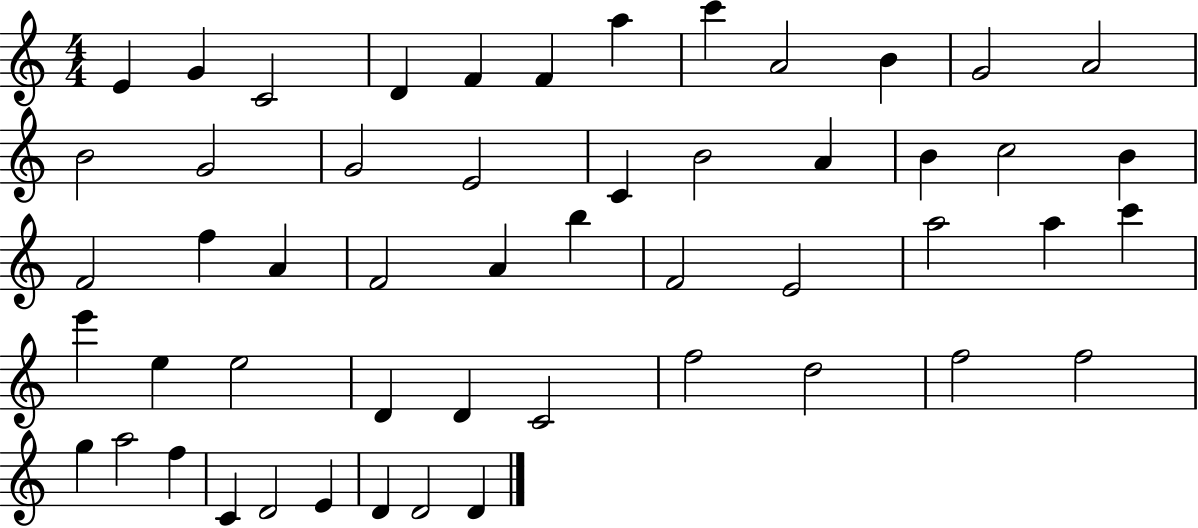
{
  \clef treble
  \numericTimeSignature
  \time 4/4
  \key c \major
  e'4 g'4 c'2 | d'4 f'4 f'4 a''4 | c'''4 a'2 b'4 | g'2 a'2 | \break b'2 g'2 | g'2 e'2 | c'4 b'2 a'4 | b'4 c''2 b'4 | \break f'2 f''4 a'4 | f'2 a'4 b''4 | f'2 e'2 | a''2 a''4 c'''4 | \break e'''4 e''4 e''2 | d'4 d'4 c'2 | f''2 d''2 | f''2 f''2 | \break g''4 a''2 f''4 | c'4 d'2 e'4 | d'4 d'2 d'4 | \bar "|."
}